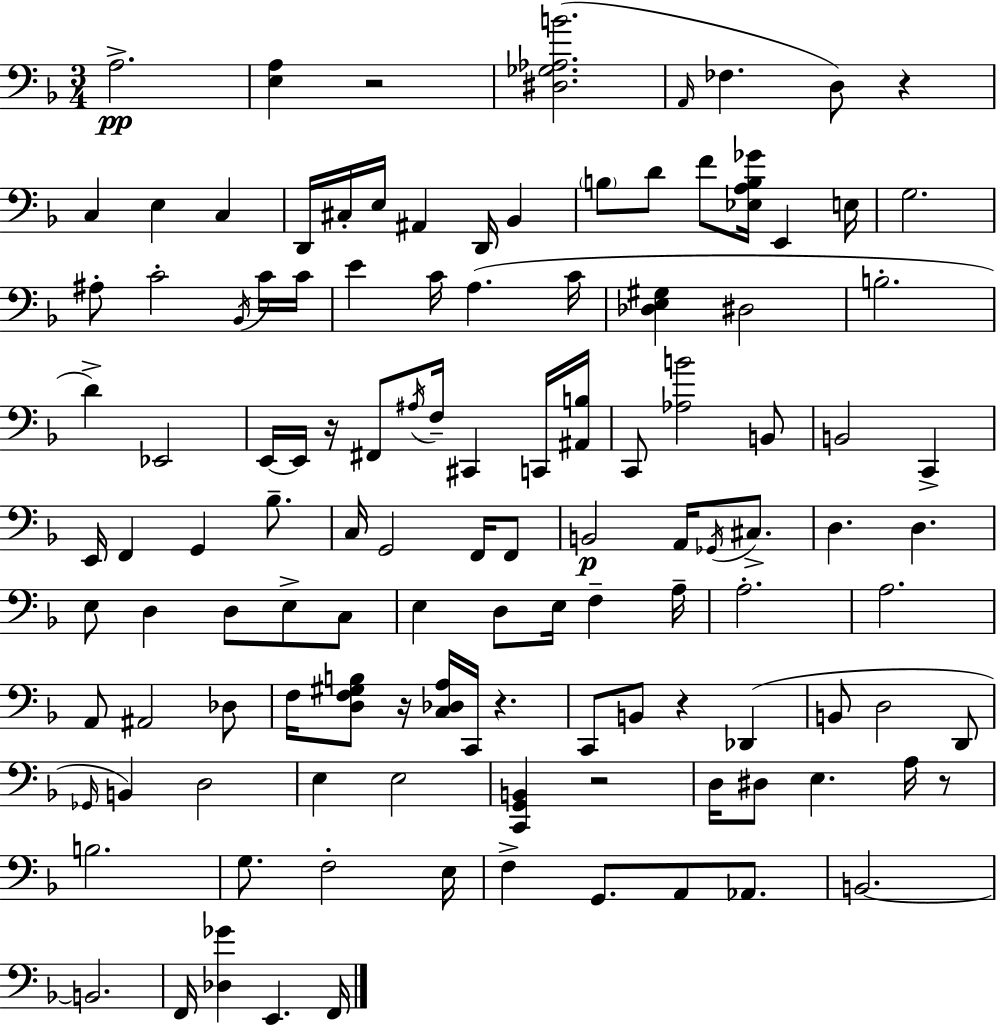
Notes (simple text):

A3/h. [E3,A3]/q R/h [D#3,Gb3,Ab3,B4]/h. {A2/s} Fb3/q. D3/e R/q C3/q E3/q C3/q D2/s C#3/s E3/s A#2/q D2/s Bb2/q B3/e D4/e F4/e [Eb3,A3,B3,Gb4]/s E2/q E3/s G3/h. A#3/e C4/h {Bb2/s} C4/s C4/s E4/q C4/s A3/q. C4/s [Db3,E3,G#3]/q D#3/h B3/h. D4/q Eb2/h E2/s E2/s R/s F#2/e {A#3/s} F3/s C#2/q C2/s [A#2,B3]/s C2/e [Ab3,B4]/h B2/e B2/h C2/q E2/s F2/q G2/q Bb3/e. C3/s G2/h F2/s F2/e B2/h A2/s {Gb2/s} C#3/e. D3/q. D3/q. E3/e D3/q D3/e E3/e C3/e E3/q D3/e E3/s F3/q A3/s A3/h. A3/h. A2/e A#2/h Db3/e F3/s [D3,F3,G#3,B3]/e R/s [C3,Db3,A3]/s C2/s R/q. C2/e B2/e R/q Db2/q B2/e D3/h D2/e {Gb2/s} B2/q D3/h E3/q E3/h [C2,G2,B2]/q R/h D3/s D#3/e E3/q. A3/s R/e B3/h. G3/e. F3/h E3/s F3/q G2/e. A2/e Ab2/e. B2/h. B2/h. F2/s [Db3,Gb4]/q E2/q. F2/s